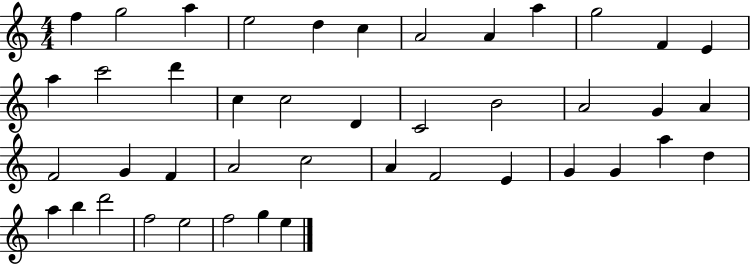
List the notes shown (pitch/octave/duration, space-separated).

F5/q G5/h A5/q E5/h D5/q C5/q A4/h A4/q A5/q G5/h F4/q E4/q A5/q C6/h D6/q C5/q C5/h D4/q C4/h B4/h A4/h G4/q A4/q F4/h G4/q F4/q A4/h C5/h A4/q F4/h E4/q G4/q G4/q A5/q D5/q A5/q B5/q D6/h F5/h E5/h F5/h G5/q E5/q